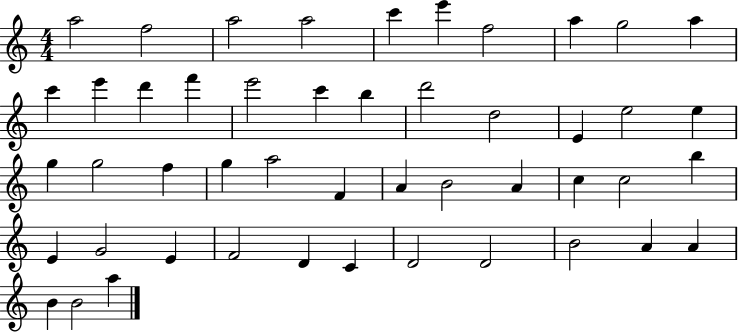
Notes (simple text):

A5/h F5/h A5/h A5/h C6/q E6/q F5/h A5/q G5/h A5/q C6/q E6/q D6/q F6/q E6/h C6/q B5/q D6/h D5/h E4/q E5/h E5/q G5/q G5/h F5/q G5/q A5/h F4/q A4/q B4/h A4/q C5/q C5/h B5/q E4/q G4/h E4/q F4/h D4/q C4/q D4/h D4/h B4/h A4/q A4/q B4/q B4/h A5/q